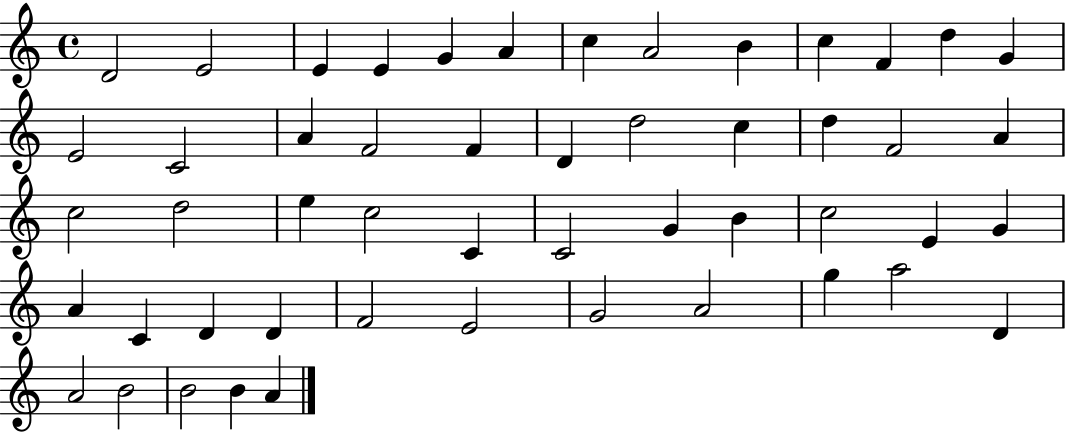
{
  \clef treble
  \time 4/4
  \defaultTimeSignature
  \key c \major
  d'2 e'2 | e'4 e'4 g'4 a'4 | c''4 a'2 b'4 | c''4 f'4 d''4 g'4 | \break e'2 c'2 | a'4 f'2 f'4 | d'4 d''2 c''4 | d''4 f'2 a'4 | \break c''2 d''2 | e''4 c''2 c'4 | c'2 g'4 b'4 | c''2 e'4 g'4 | \break a'4 c'4 d'4 d'4 | f'2 e'2 | g'2 a'2 | g''4 a''2 d'4 | \break a'2 b'2 | b'2 b'4 a'4 | \bar "|."
}